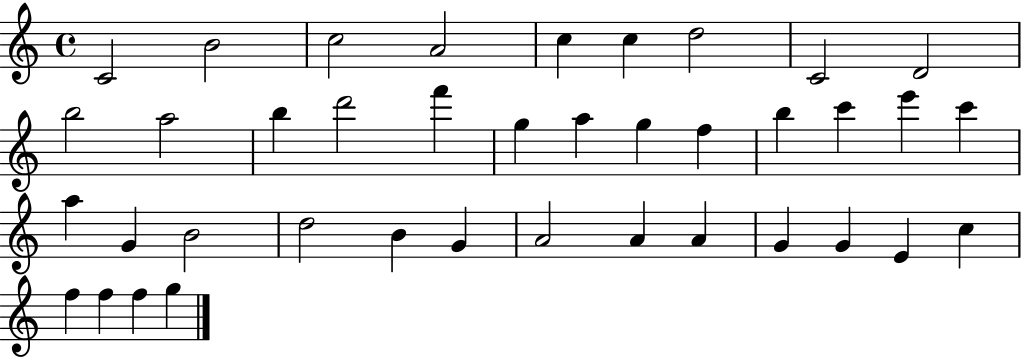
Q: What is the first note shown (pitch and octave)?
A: C4